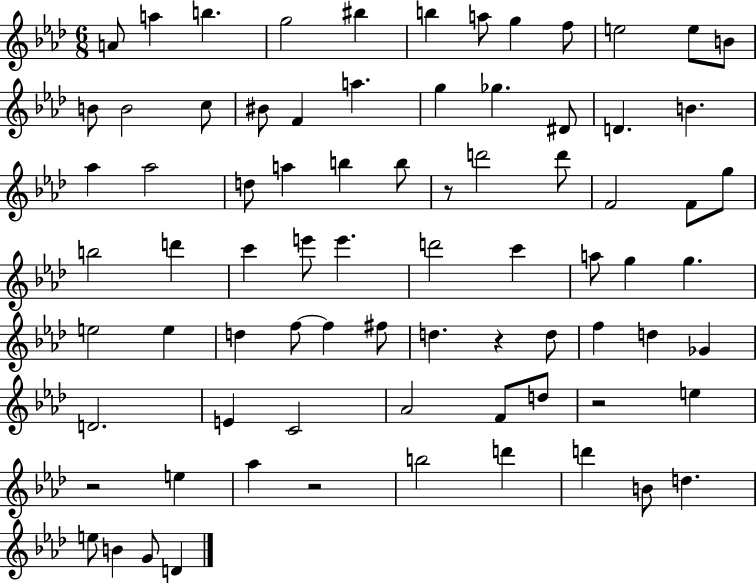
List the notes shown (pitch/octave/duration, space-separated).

A4/e A5/q B5/q. G5/h B#5/q B5/q A5/e G5/q F5/e E5/h E5/e B4/e B4/e B4/h C5/e B#4/e F4/q A5/q. G5/q Gb5/q. D#4/e D4/q. B4/q. Ab5/q Ab5/h D5/e A5/q B5/q B5/e R/e D6/h D6/e F4/h F4/e G5/e B5/h D6/q C6/q E6/e E6/q. D6/h C6/q A5/e G5/q G5/q. E5/h E5/q D5/q F5/e F5/q F#5/e D5/q. R/q D5/e F5/q D5/q Gb4/q D4/h. E4/q C4/h Ab4/h F4/e D5/e R/h E5/q R/h E5/q Ab5/q R/h B5/h D6/q D6/q B4/e D5/q. E5/e B4/q G4/e D4/q